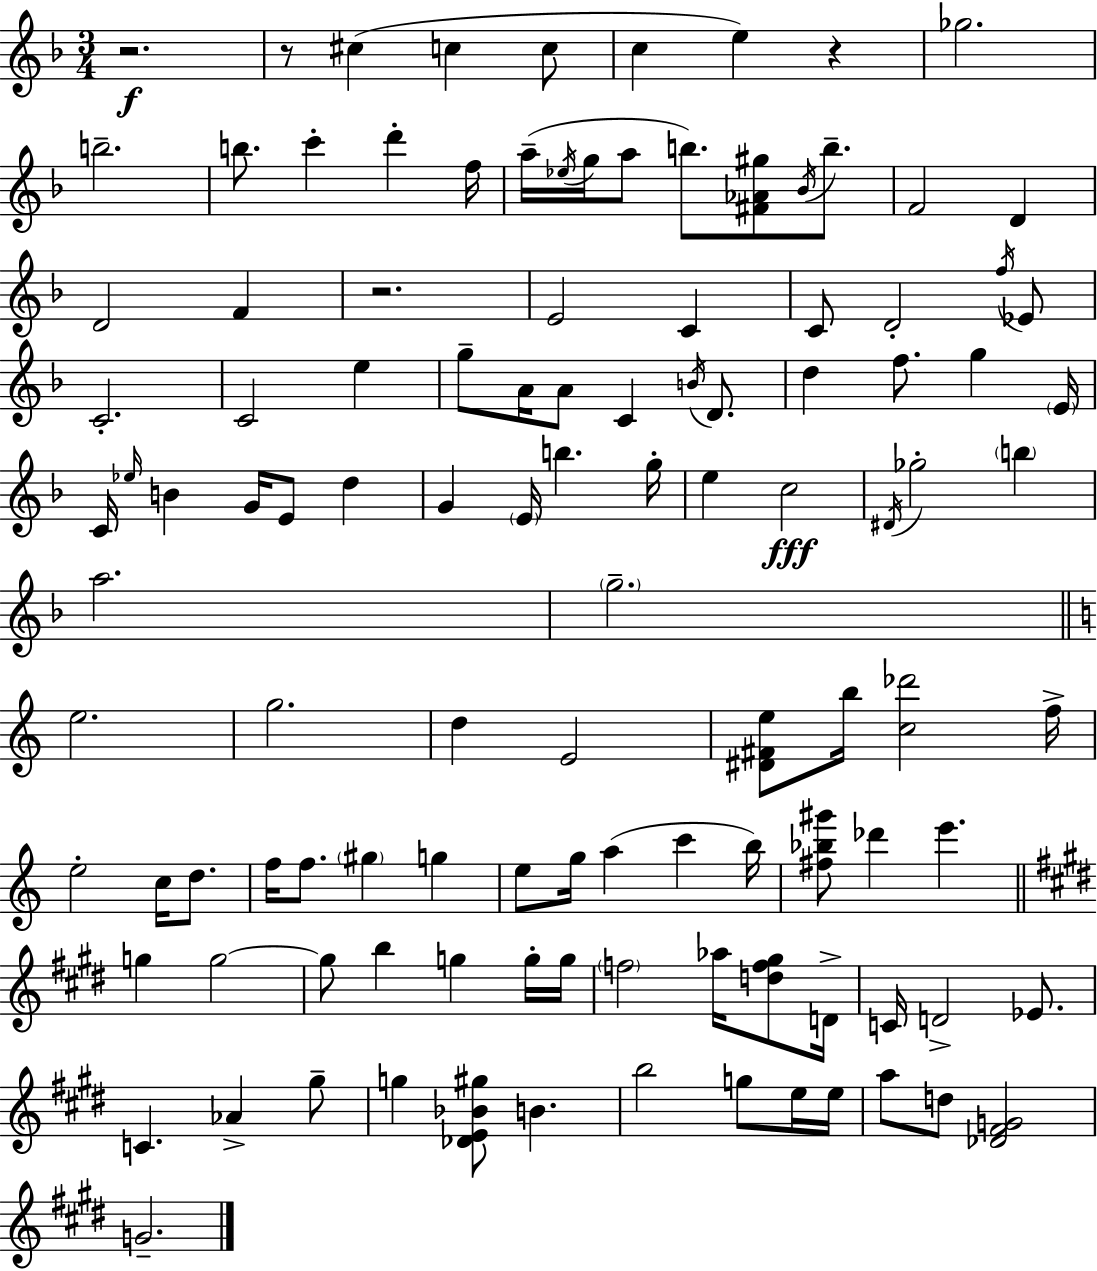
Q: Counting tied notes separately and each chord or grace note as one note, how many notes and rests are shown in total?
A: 114